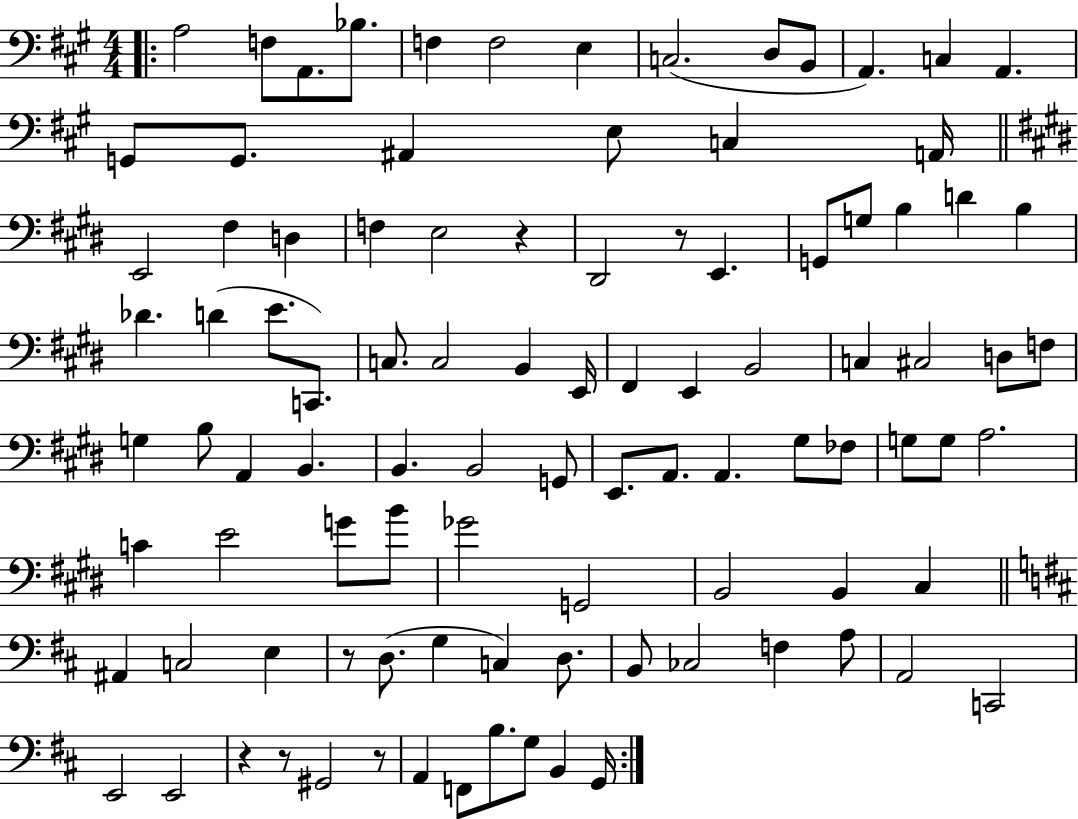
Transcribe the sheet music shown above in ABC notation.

X:1
T:
M:4/4
L:1/8
K:A clef=bass
|: A,4 =F, A,,3/2 _B,3/2 | =F,2 =F,4 E,2 | (=C,6 D, B,, | A,,3) =C,2 A,,3 |
=G,, =G,,3/2 ^A,,2 E, =C,2 =A,,/2 ||
K:E clef=bass
E,,4 F,2 =D,2 | =F,2 E,4 z2 | D,,4 z E,,3 | =G,, =G, B,2 =D2 B,2 |
_D3 (=D2 E3/2 =C,,3/2) | =C,3/2 =C,4 B,,2 E,,/2 | F,,2 E,,2 B,,4 | =C,2 ^C,4 =D, =F, |
=G,2 B, A,,2 B,,3 | B,,3 B,,4 =G,, | E,,3/2 A,,3/2 A,,3 G, _F, | =G, =G, A,6 |
=C2 E4 =G B | _G4 =G,,4 | B,,4 B,,2 C,2 ||
K:Bm clef=bass
^A,,2 =C,4 E,2 | z (D,3/2 G,2 =C,2) D,3/2 | B,, _C,4 =F,2 A, | A,,4 =C,,4 |
E,,4 E,,4 | z2 z ^G,,4 z | A,,2 =F,, B,3/2 G, B,,2 G,,/2 :|